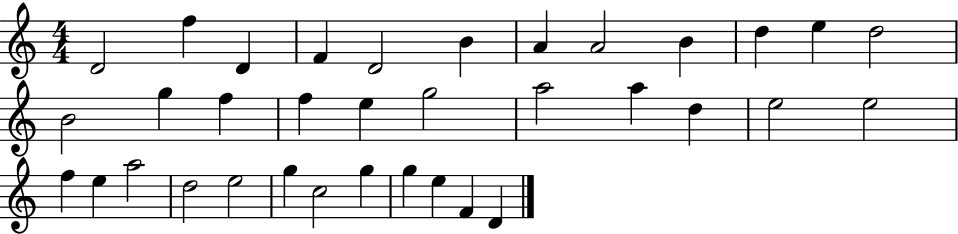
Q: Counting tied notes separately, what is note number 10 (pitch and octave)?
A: D5